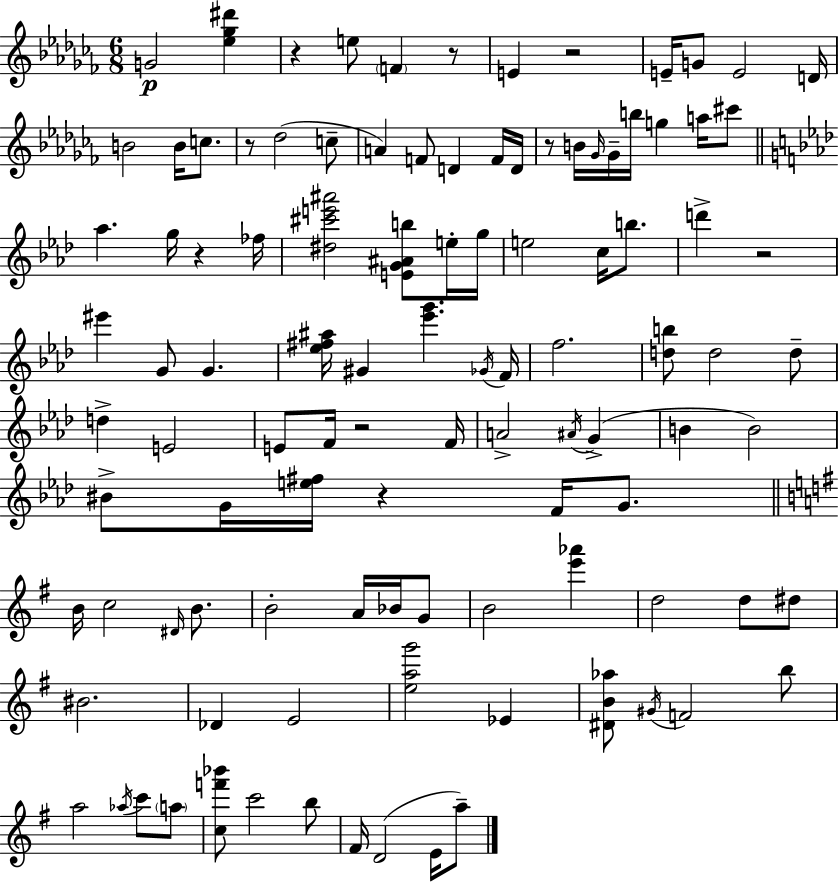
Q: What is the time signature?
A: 6/8